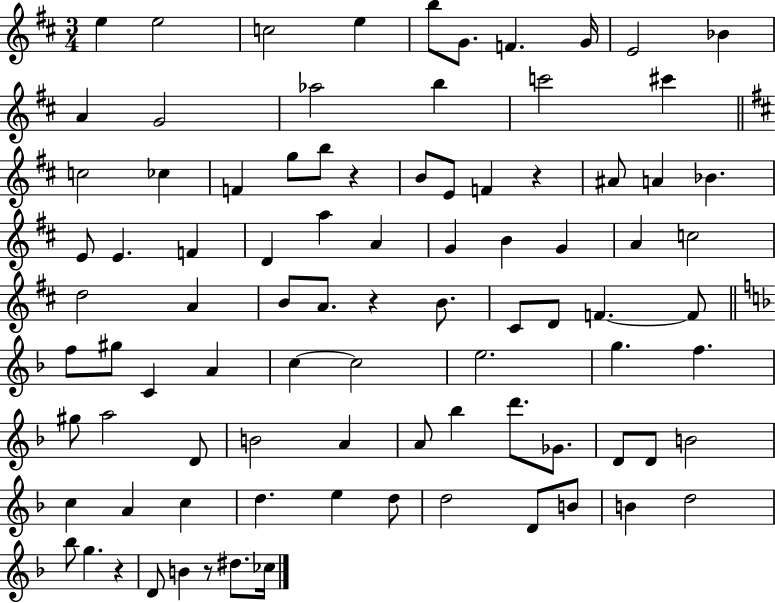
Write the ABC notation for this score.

X:1
T:
M:3/4
L:1/8
K:D
e2 e4 | =c4 e2 | b G3/2 =F3 G/2 | E4 _B2 |
A2 G4 | _a4 b2 | =c'4 ^c'2 ||
K:D
=c4 _c2 | =F2 g b z2 | B E =F2 z2 | ^A =A2 _B3 |
E E3 =F2 | D2 a2 A2 | G2 B2 G2 | A2 =c4 |
d4 A2 | B A3/2 z2 B3/2 | C D =F3- =F ||
K:Dm
f ^g C2 A2 | c2- c4 | e6 | g3 f3 |
^g a4 D | =B4 A2 | A b2 d'3/2 _G3/2 | D D =B4 |
c2 A2 c2 | d3 e2 d | d4 D =B | =B2 d4 |
b g3 z2 | D =B2 z ^d3/2 _c/2 |]